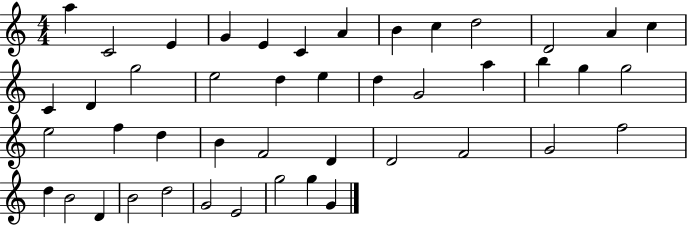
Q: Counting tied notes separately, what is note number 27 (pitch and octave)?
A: F5